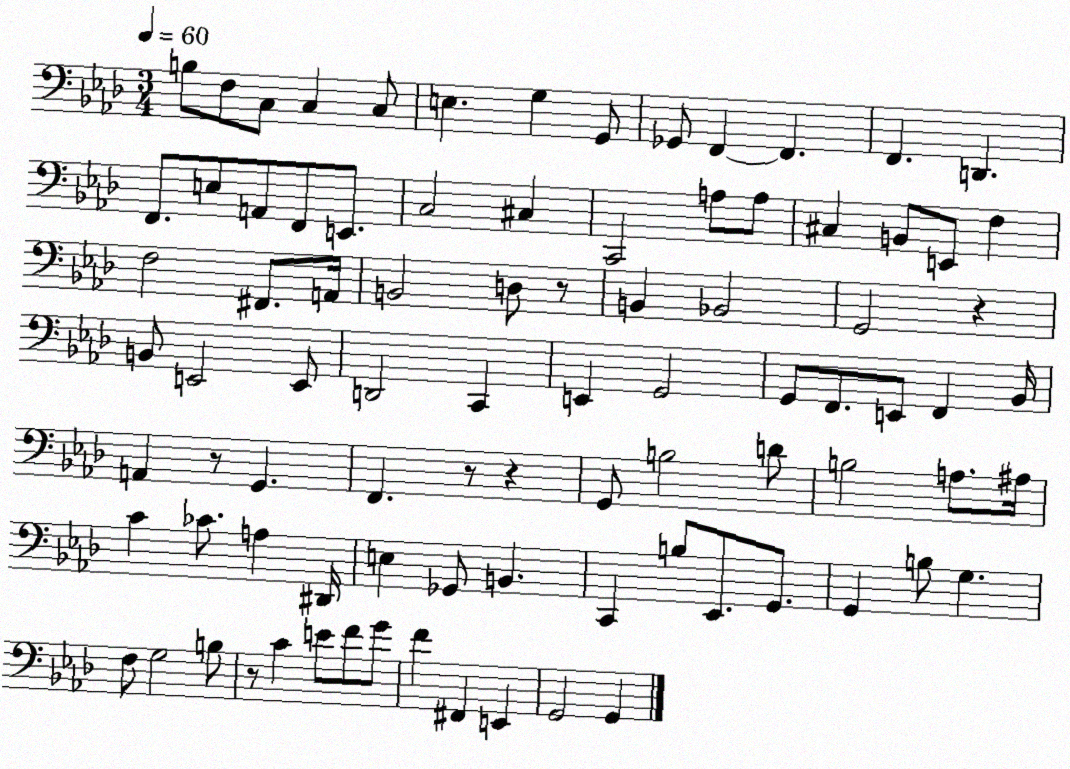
X:1
T:
M:3/4
L:1/8
Q:1/4=60
K:Ab clef=bass
=B, F, C, C,2 C, | =E,3 G,2 G,, | _G,, F,,2- F,,3 | F,,3 =D,,3 |
F,,3/2 =E, =A,, F,, =E,,3/2 | C,4 ^C,2 | C,,4 =A, =A, | ^C,2 =B,, =E,, F,2 |
F,4 ^F,,3/2 =A,,/2 | =B,,4 =D, z | =B,,2 _B,,4 | G,,4 z2 |
=B,, =E,,4 =E,, | =D,,4 C,,2 | =E,,2 G,,4 | G,, F,,3/2 =E,, F,,2 B,,/2 |
=A,,2 z G,,3 | F,,3 z z2 | G,, =B,4 =D | =B,4 =A,3/2 ^A,/2 |
C2 _C3/2 =A,2 ^D,,/2 | =E,2 _G,, =B,,3 | C,,2 =B, E,,3/2 G,,3/2 | G,,2 =B, G,3 |
F, G,4 =B, | z C2 =E F G | F2 ^F,,2 =E,,2 | G,,4 G,,2 |]